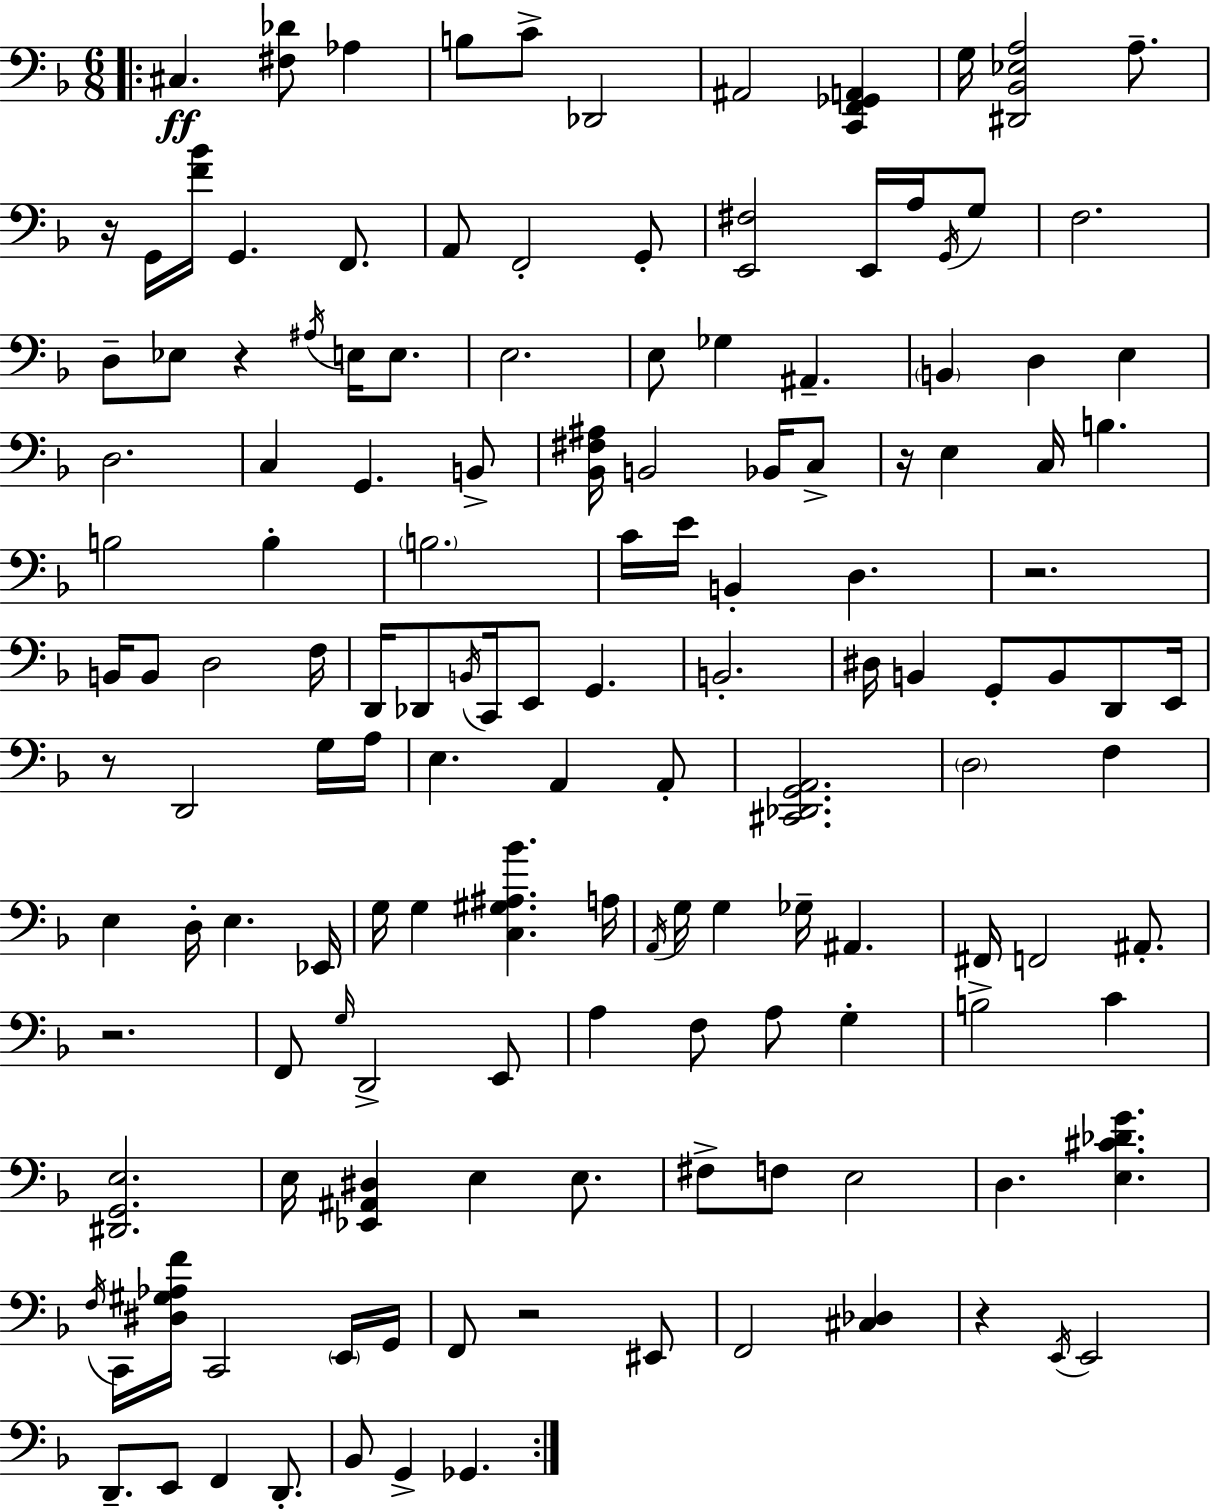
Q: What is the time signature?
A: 6/8